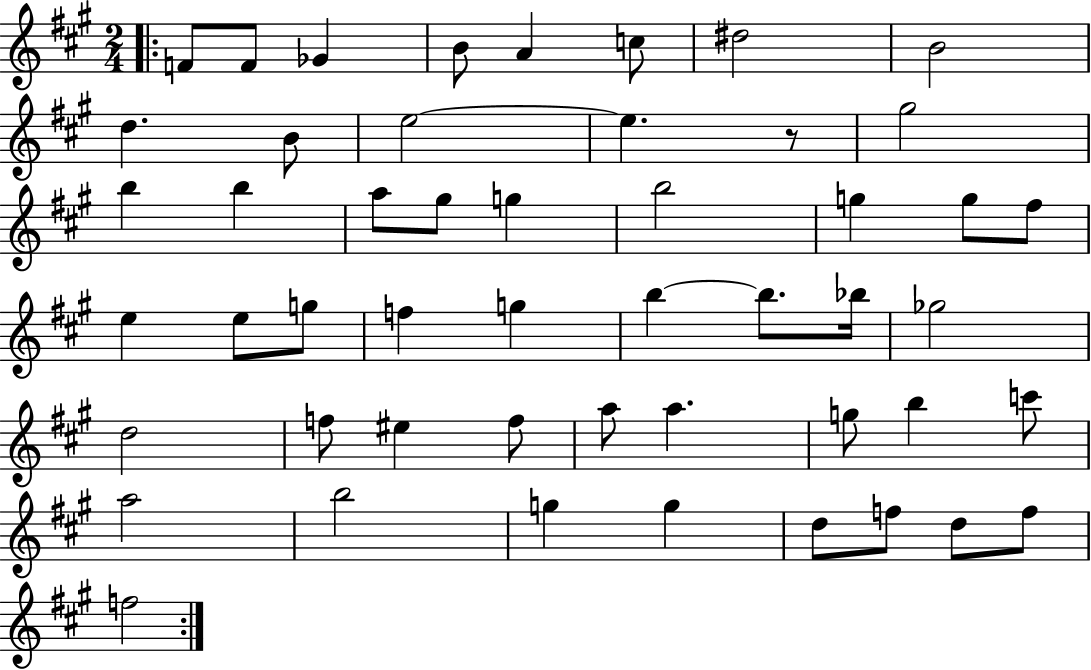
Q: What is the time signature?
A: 2/4